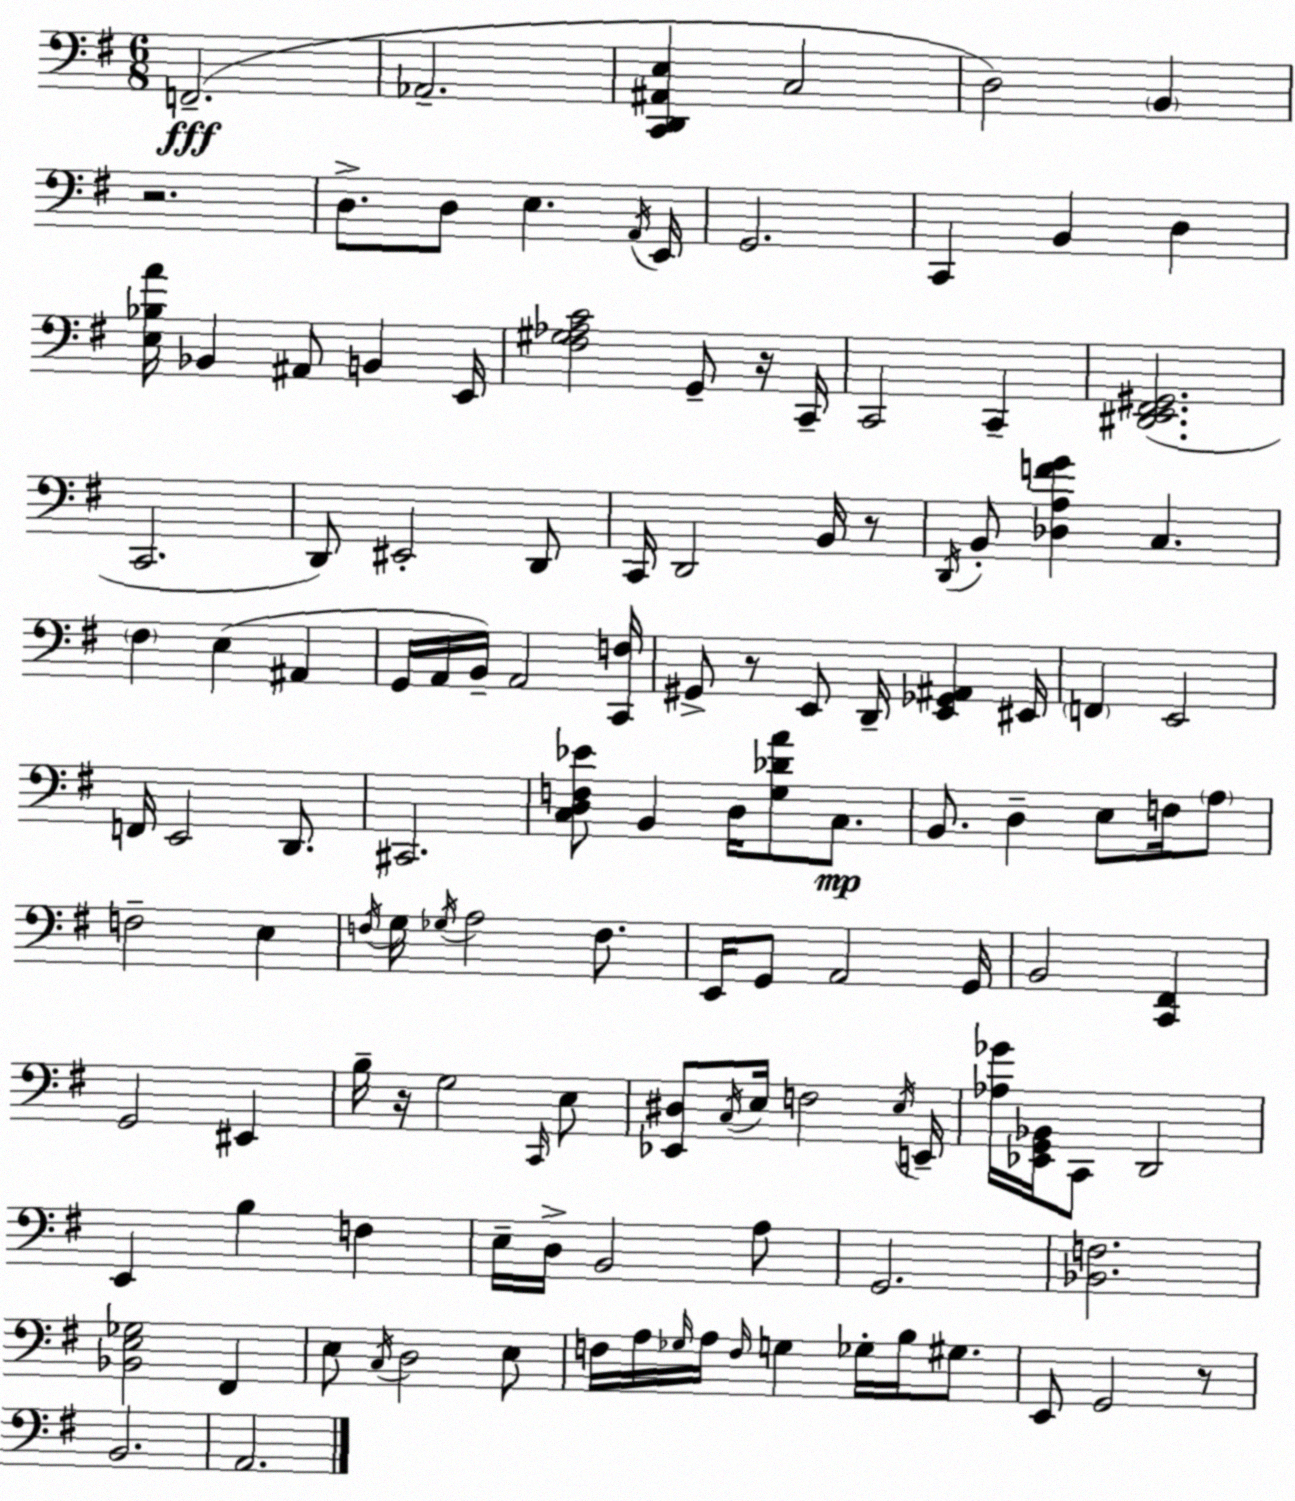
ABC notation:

X:1
T:
M:6/8
L:1/8
K:Em clef=bass
(!fff!!tenuto!=F,,6 | !tenuto!_A,,6 | [C,,D,,^A,,E,]2 C,4 | D,4) B,,2 |
z6 | !accent!D,3/2 D, E,3 {/A,,/2} E,,/2 | G,,6 | C,,2 B,,2 D,2 |
[E,_B,A]/2 _B,,2 ^A,, =B,,2 E,,/2 | [F,^G,_A,C]4 !tenuto!=G,, z/2 !tenuto!C,,/2 | C,,4 !tenuto!C,,2 | ([^D,,E,,F,,^G,,]6 |
C,,6 | D,,) .^E,,4 D,, | C,,/2 D,,4 B,,/2 z | {/D,,/2} .B,, [_D,A,=FG]2 C,3 |
F,2 (E,2 ^A,,2 | G,,/2 A,,/2 !tenuto!B,,/2) A,,4 [C,,=F,]/2 | !accent!^G,, z E,, !tenuto!D,,/2 [E,,_G,,^A,,]2 ^E,,/2 | =F,,2 E,,4 |
=F,,/2 E,,4 D,,3/2 | ^C,,6 | [C,D,=F,_E] B,,2 D,/2 [G,_DA] !mp!C,3/2 | B,,3/2 !tenuto!D,2 E, =F,/2 A, |
!tenuto!=F,4 E,2 | {/=F,/2} G,/2 {/_G,/2} A,4 =F,3/2 | E,,/2 G,, A,,4 G,,/2 | B,,4 [C,,F,,]2 |
G,,4 ^E,,2 | !tenuto!B,/2 z/2 G,4 {C,,/2} E, | [_E,,^D,] {/C,/2} =E,/2 =F,4 {/=E,/2} !tenuto!=E,,/2 | [_A,_G]/2 [_E,,=G,,_B,,]/2 C,, D,,4 |
E,,2 B,2 =F,2 | !tenuto!E,/2 !accent!D,/2 B,,4 A, | G,,6 | [_B,,=F,]6 |
[_B,,E,_G,]4 F,,2 | E, {/C,/2} D,4 E, | =F,/2 A,/2 {_G,/2} A,/2 {=F,/2} =G,2 ._G,/2 B,/2 ^G,3/2 | E,, G,,4 z |
B,,6 | A,,6 |]